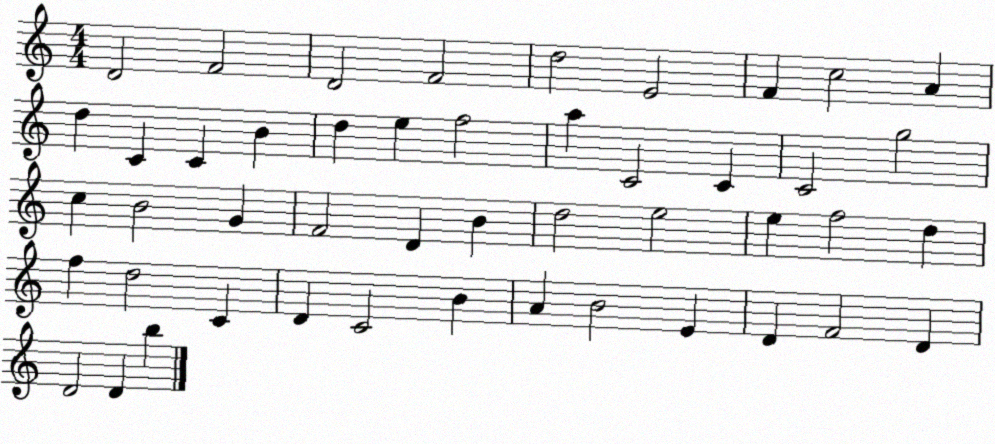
X:1
T:
M:4/4
L:1/8
K:C
D4 F4 | D4 F4 | d4 E4 | F2 c4 A2 |
d2 C2 C2 B2 | d2 e2 f4 | a2 C4 C2 | C4 g4 |
c2 B4 G2 | F4 D2 B2 | d4 e4 | e2 f4 d2 |
f2 d4 C2 | D2 C4 B2 | A2 B4 E2 | D2 F4 D2 |
D4 D2 b2 |]